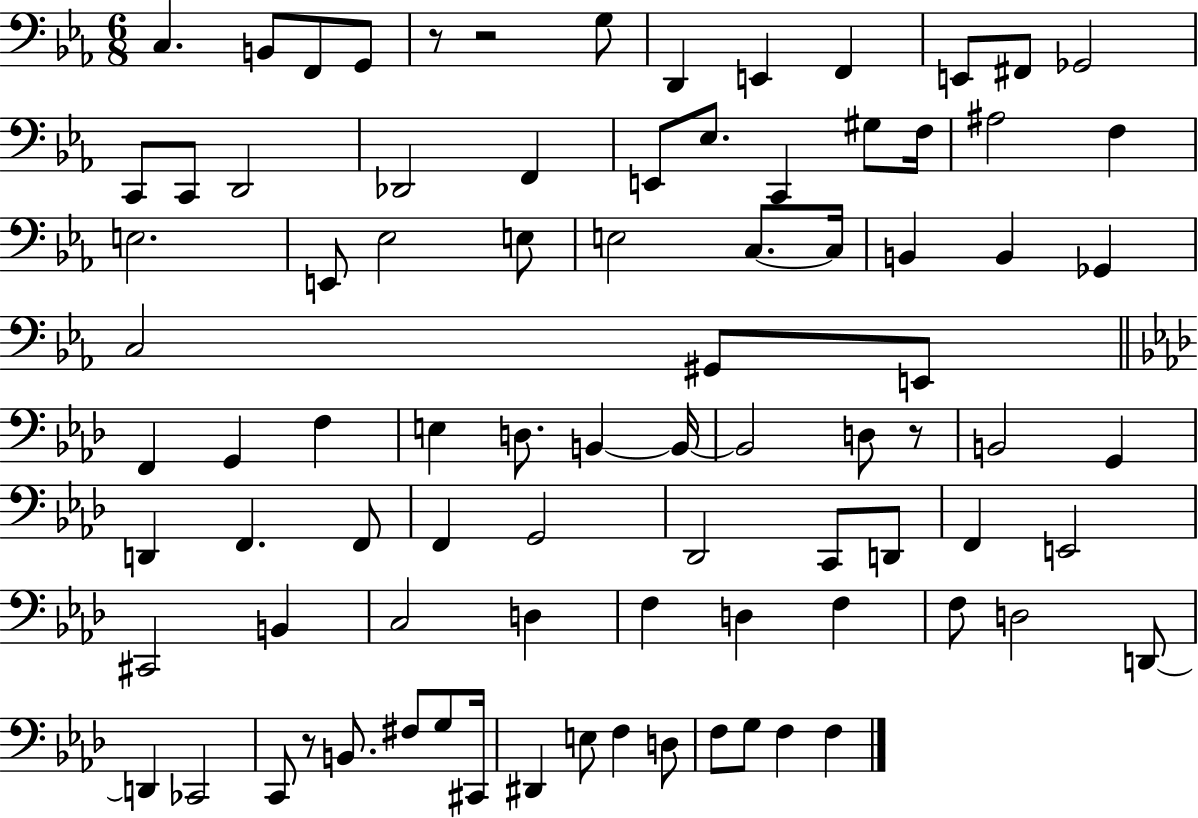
C3/q. B2/e F2/e G2/e R/e R/h G3/e D2/q E2/q F2/q E2/e F#2/e Gb2/h C2/e C2/e D2/h Db2/h F2/q E2/e Eb3/e. C2/q G#3/e F3/s A#3/h F3/q E3/h. E2/e Eb3/h E3/e E3/h C3/e. C3/s B2/q B2/q Gb2/q C3/h G#2/e E2/e F2/q G2/q F3/q E3/q D3/e. B2/q B2/s B2/h D3/e R/e B2/h G2/q D2/q F2/q. F2/e F2/q G2/h Db2/h C2/e D2/e F2/q E2/h C#2/h B2/q C3/h D3/q F3/q D3/q F3/q F3/e D3/h D2/e D2/q Cb2/h C2/e R/e B2/e. F#3/e G3/e C#2/s D#2/q E3/e F3/q D3/e F3/e G3/e F3/q F3/q